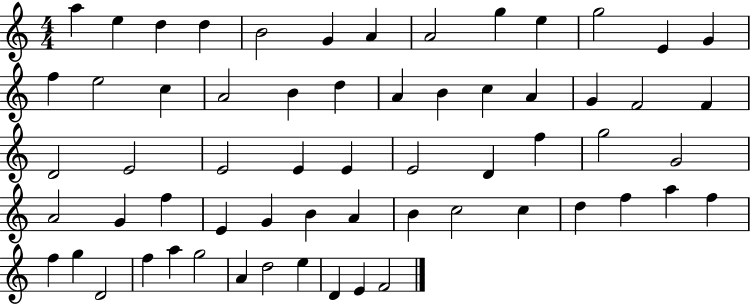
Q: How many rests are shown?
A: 0